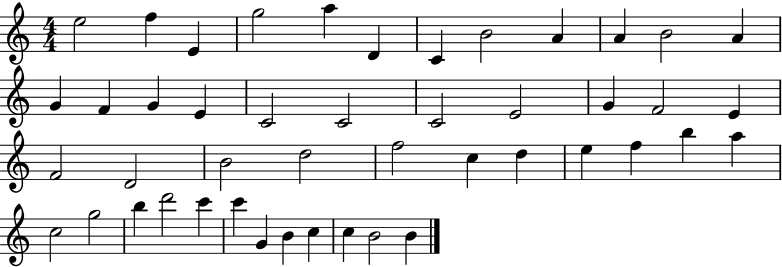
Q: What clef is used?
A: treble